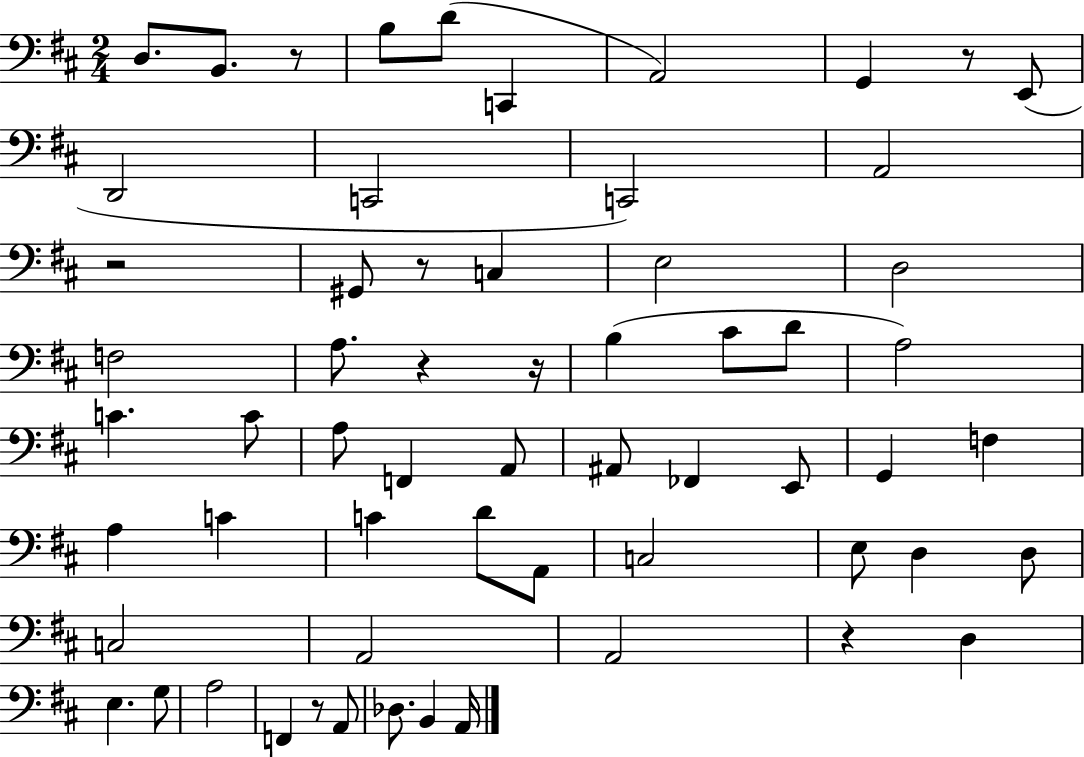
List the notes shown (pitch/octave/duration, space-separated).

D3/e. B2/e. R/e B3/e D4/e C2/q A2/h G2/q R/e E2/e D2/h C2/h C2/h A2/h R/h G#2/e R/e C3/q E3/h D3/h F3/h A3/e. R/q R/s B3/q C#4/e D4/e A3/h C4/q. C4/e A3/e F2/q A2/e A#2/e Fb2/q E2/e G2/q F3/q A3/q C4/q C4/q D4/e A2/e C3/h E3/e D3/q D3/e C3/h A2/h A2/h R/q D3/q E3/q. G3/e A3/h F2/q R/e A2/e Db3/e. B2/q A2/s